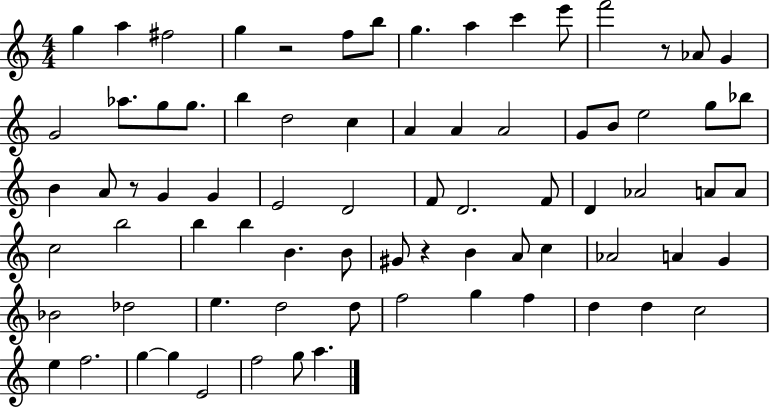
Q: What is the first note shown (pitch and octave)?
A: G5